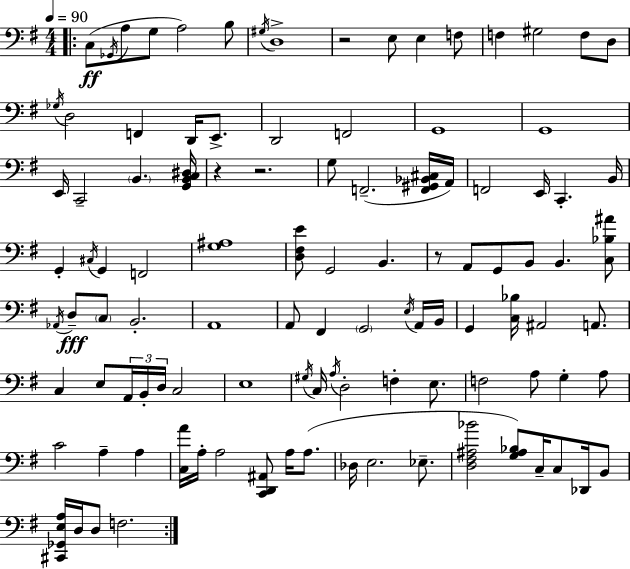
{
  \clef bass
  \numericTimeSignature
  \time 4/4
  \key g \major
  \tempo 4 = 90
  \repeat volta 2 { \bar ".|:" c8(\ff \acciaccatura { ges,16 } a8 g8 a2) b8 | \acciaccatura { gis16 } d1-> | r2 e8 e4 f8 | f4 gis2 f8 d8 | \break \acciaccatura { ges16 } d2 f,4 d,16 e,8.-> | d,2 f,2 | g,1 | g,1 | \break e,16 c,2-- \parenthesize b,4. <g, b, c dis>16 | r4 r2. | g8 f,2.--( <f, gis, bes, cis>16 a,16) | f,2 e,16 c,4.-. b,16 | \break g,4-. \acciaccatura { cis16 } g,4 f,2 | <g ais>1 | <d fis e'>8 g,2 b,4. | r8 a,8 g,8 b,8 b,4. <c bes ais'>8 | \break \acciaccatura { aes,16 }\fff d8-- \parenthesize c8 b,2.-. | a,1 | a,8 fis,4 \parenthesize g,2 \acciaccatura { e16 } a,16 b,16 | g,4 <c bes>16 ais,2 a,8. | \break c4 e8 \tuplet 3/2 { a,16 b,16-. d16 } c2 | e1 | \acciaccatura { gis16 } c16 \acciaccatura { a16 } d2-. f4-. e8. | f2 a8 g4-. a8 | \break c'2 a4-- a4 | <c a'>16 a16-. a2 <c, d, ais,>8 a16 a8.( | des16 e2. ees8.-- | <d fis ais bes'>2 <g ais bes>8) c16-- c8 des,16 b,8 | \break <cis, ges, e a>16 d16 d8 f2. | }
}